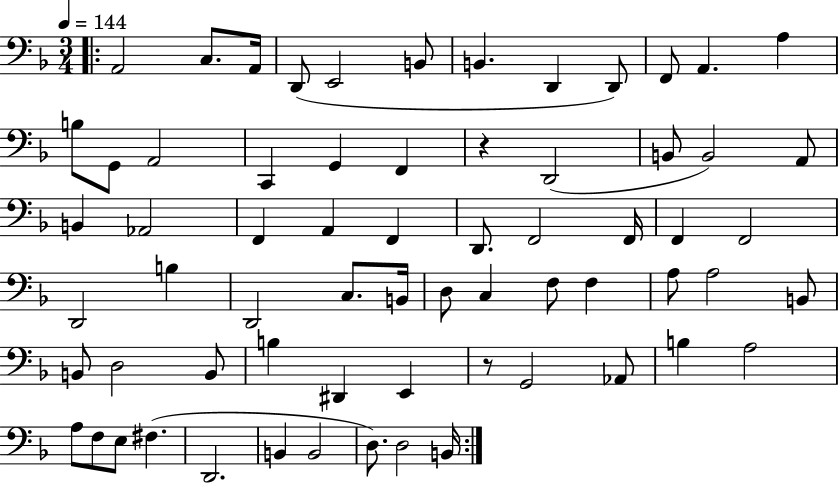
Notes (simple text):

A2/h C3/e. A2/s D2/e E2/h B2/e B2/q. D2/q D2/e F2/e A2/q. A3/q B3/e G2/e A2/h C2/q G2/q F2/q R/q D2/h B2/e B2/h A2/e B2/q Ab2/h F2/q A2/q F2/q D2/e. F2/h F2/s F2/q F2/h D2/h B3/q D2/h C3/e. B2/s D3/e C3/q F3/e F3/q A3/e A3/h B2/e B2/e D3/h B2/e B3/q D#2/q E2/q R/e G2/h Ab2/e B3/q A3/h A3/e F3/e E3/e F#3/q. D2/h. B2/q B2/h D3/e. D3/h B2/s